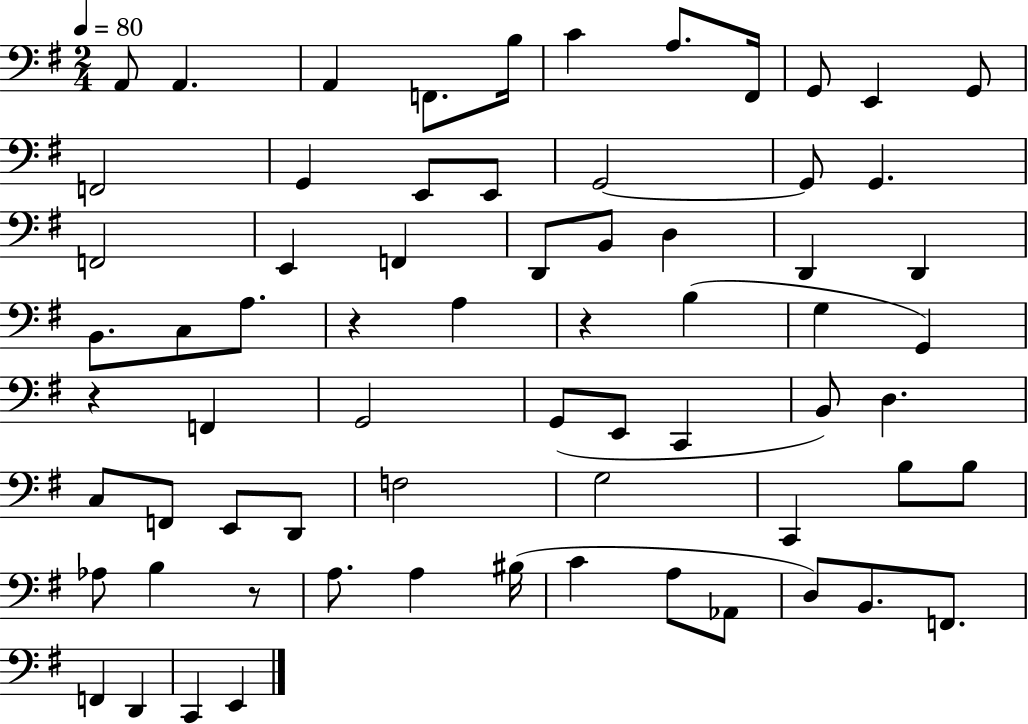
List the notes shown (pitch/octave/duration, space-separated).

A2/e A2/q. A2/q F2/e. B3/s C4/q A3/e. F#2/s G2/e E2/q G2/e F2/h G2/q E2/e E2/e G2/h G2/e G2/q. F2/h E2/q F2/q D2/e B2/e D3/q D2/q D2/q B2/e. C3/e A3/e. R/q A3/q R/q B3/q G3/q G2/q R/q F2/q G2/h G2/e E2/e C2/q B2/e D3/q. C3/e F2/e E2/e D2/e F3/h G3/h C2/q B3/e B3/e Ab3/e B3/q R/e A3/e. A3/q B#3/s C4/q A3/e Ab2/e D3/e B2/e. F2/e. F2/q D2/q C2/q E2/q